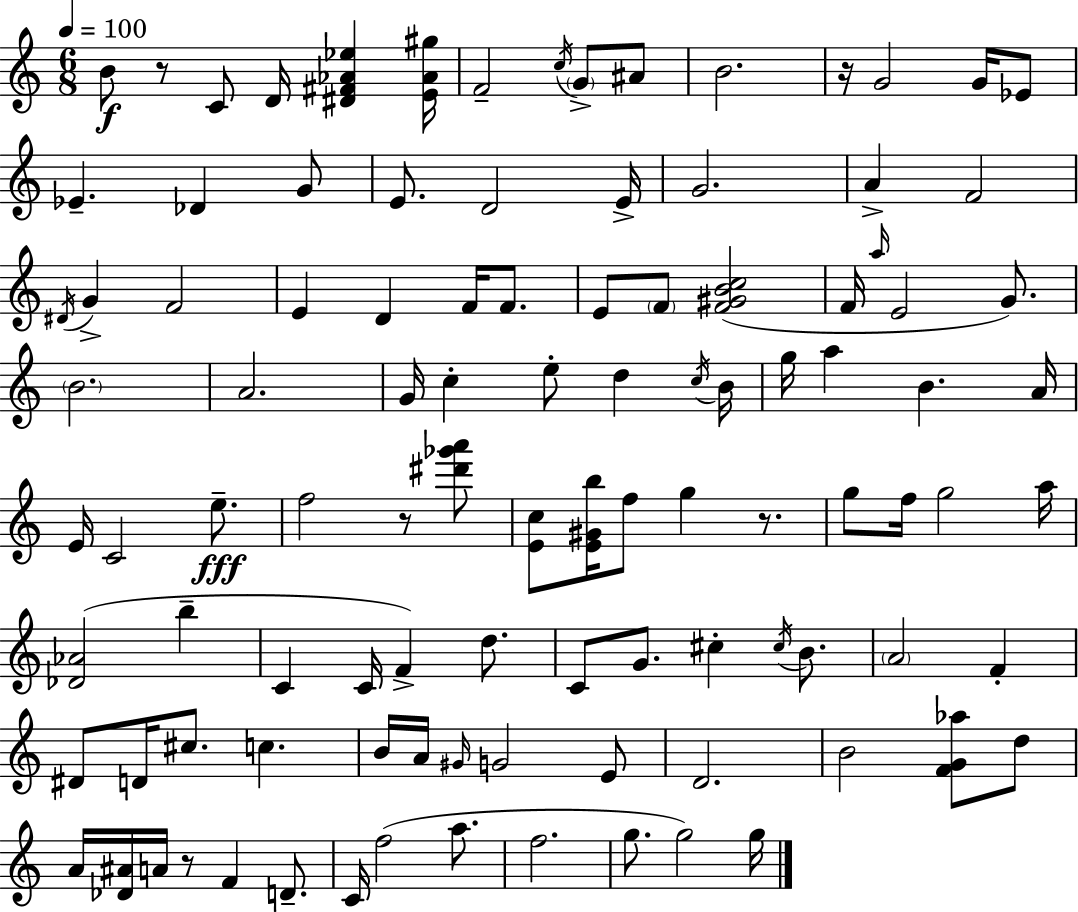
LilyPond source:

{
  \clef treble
  \numericTimeSignature
  \time 6/8
  \key a \minor
  \tempo 4 = 100
  b'8\f r8 c'8 d'16 <dis' fis' aes' ees''>4 <e' aes' gis''>16 | f'2-- \acciaccatura { c''16 } \parenthesize g'8-> ais'8 | b'2. | r16 g'2 g'16 ees'8 | \break ees'4.-- des'4 g'8 | e'8. d'2 e'16-> | g'2. | a'4-> f'2 | \break \acciaccatura { dis'16 } g'4-> f'2 | e'4 d'4 f'16 f'8. | e'8 \parenthesize f'8 <f' gis' b' c''>2( | f'16 \grace { a''16 } e'2 g'8.) | \break \parenthesize b'2. | a'2. | g'16 c''4-. e''8-. d''4 \acciaccatura { c''16 } b'16 | g''16 a''4 b'4. a'16 | \break e'16 c'2 e''8.--\fff | f''2 r8 <dis''' ges''' a'''>8 | <e' c''>8 <e' gis' b''>16 f''8 g''4 r8. | g''8 f''16 g''2 a''16 | \break <des' aes'>2( b''4-- | c'4 c'16 f'4->) d''8. | c'8 g'8. cis''4-. \acciaccatura { cis''16 } b'8. | \parenthesize a'2 f'4-. | \break dis'8 d'16 cis''8. c''4. | b'16 a'16 \grace { gis'16 } g'2 e'8 | d'2. | b'2 <f' g' aes''>8 d''8 | \break a'16 <des' ais'>16 a'16 r8 f'4 d'8.-- | c'16 f''2( a''8. | f''2. | g''8. g''2) g''16 | \break \bar "|."
}